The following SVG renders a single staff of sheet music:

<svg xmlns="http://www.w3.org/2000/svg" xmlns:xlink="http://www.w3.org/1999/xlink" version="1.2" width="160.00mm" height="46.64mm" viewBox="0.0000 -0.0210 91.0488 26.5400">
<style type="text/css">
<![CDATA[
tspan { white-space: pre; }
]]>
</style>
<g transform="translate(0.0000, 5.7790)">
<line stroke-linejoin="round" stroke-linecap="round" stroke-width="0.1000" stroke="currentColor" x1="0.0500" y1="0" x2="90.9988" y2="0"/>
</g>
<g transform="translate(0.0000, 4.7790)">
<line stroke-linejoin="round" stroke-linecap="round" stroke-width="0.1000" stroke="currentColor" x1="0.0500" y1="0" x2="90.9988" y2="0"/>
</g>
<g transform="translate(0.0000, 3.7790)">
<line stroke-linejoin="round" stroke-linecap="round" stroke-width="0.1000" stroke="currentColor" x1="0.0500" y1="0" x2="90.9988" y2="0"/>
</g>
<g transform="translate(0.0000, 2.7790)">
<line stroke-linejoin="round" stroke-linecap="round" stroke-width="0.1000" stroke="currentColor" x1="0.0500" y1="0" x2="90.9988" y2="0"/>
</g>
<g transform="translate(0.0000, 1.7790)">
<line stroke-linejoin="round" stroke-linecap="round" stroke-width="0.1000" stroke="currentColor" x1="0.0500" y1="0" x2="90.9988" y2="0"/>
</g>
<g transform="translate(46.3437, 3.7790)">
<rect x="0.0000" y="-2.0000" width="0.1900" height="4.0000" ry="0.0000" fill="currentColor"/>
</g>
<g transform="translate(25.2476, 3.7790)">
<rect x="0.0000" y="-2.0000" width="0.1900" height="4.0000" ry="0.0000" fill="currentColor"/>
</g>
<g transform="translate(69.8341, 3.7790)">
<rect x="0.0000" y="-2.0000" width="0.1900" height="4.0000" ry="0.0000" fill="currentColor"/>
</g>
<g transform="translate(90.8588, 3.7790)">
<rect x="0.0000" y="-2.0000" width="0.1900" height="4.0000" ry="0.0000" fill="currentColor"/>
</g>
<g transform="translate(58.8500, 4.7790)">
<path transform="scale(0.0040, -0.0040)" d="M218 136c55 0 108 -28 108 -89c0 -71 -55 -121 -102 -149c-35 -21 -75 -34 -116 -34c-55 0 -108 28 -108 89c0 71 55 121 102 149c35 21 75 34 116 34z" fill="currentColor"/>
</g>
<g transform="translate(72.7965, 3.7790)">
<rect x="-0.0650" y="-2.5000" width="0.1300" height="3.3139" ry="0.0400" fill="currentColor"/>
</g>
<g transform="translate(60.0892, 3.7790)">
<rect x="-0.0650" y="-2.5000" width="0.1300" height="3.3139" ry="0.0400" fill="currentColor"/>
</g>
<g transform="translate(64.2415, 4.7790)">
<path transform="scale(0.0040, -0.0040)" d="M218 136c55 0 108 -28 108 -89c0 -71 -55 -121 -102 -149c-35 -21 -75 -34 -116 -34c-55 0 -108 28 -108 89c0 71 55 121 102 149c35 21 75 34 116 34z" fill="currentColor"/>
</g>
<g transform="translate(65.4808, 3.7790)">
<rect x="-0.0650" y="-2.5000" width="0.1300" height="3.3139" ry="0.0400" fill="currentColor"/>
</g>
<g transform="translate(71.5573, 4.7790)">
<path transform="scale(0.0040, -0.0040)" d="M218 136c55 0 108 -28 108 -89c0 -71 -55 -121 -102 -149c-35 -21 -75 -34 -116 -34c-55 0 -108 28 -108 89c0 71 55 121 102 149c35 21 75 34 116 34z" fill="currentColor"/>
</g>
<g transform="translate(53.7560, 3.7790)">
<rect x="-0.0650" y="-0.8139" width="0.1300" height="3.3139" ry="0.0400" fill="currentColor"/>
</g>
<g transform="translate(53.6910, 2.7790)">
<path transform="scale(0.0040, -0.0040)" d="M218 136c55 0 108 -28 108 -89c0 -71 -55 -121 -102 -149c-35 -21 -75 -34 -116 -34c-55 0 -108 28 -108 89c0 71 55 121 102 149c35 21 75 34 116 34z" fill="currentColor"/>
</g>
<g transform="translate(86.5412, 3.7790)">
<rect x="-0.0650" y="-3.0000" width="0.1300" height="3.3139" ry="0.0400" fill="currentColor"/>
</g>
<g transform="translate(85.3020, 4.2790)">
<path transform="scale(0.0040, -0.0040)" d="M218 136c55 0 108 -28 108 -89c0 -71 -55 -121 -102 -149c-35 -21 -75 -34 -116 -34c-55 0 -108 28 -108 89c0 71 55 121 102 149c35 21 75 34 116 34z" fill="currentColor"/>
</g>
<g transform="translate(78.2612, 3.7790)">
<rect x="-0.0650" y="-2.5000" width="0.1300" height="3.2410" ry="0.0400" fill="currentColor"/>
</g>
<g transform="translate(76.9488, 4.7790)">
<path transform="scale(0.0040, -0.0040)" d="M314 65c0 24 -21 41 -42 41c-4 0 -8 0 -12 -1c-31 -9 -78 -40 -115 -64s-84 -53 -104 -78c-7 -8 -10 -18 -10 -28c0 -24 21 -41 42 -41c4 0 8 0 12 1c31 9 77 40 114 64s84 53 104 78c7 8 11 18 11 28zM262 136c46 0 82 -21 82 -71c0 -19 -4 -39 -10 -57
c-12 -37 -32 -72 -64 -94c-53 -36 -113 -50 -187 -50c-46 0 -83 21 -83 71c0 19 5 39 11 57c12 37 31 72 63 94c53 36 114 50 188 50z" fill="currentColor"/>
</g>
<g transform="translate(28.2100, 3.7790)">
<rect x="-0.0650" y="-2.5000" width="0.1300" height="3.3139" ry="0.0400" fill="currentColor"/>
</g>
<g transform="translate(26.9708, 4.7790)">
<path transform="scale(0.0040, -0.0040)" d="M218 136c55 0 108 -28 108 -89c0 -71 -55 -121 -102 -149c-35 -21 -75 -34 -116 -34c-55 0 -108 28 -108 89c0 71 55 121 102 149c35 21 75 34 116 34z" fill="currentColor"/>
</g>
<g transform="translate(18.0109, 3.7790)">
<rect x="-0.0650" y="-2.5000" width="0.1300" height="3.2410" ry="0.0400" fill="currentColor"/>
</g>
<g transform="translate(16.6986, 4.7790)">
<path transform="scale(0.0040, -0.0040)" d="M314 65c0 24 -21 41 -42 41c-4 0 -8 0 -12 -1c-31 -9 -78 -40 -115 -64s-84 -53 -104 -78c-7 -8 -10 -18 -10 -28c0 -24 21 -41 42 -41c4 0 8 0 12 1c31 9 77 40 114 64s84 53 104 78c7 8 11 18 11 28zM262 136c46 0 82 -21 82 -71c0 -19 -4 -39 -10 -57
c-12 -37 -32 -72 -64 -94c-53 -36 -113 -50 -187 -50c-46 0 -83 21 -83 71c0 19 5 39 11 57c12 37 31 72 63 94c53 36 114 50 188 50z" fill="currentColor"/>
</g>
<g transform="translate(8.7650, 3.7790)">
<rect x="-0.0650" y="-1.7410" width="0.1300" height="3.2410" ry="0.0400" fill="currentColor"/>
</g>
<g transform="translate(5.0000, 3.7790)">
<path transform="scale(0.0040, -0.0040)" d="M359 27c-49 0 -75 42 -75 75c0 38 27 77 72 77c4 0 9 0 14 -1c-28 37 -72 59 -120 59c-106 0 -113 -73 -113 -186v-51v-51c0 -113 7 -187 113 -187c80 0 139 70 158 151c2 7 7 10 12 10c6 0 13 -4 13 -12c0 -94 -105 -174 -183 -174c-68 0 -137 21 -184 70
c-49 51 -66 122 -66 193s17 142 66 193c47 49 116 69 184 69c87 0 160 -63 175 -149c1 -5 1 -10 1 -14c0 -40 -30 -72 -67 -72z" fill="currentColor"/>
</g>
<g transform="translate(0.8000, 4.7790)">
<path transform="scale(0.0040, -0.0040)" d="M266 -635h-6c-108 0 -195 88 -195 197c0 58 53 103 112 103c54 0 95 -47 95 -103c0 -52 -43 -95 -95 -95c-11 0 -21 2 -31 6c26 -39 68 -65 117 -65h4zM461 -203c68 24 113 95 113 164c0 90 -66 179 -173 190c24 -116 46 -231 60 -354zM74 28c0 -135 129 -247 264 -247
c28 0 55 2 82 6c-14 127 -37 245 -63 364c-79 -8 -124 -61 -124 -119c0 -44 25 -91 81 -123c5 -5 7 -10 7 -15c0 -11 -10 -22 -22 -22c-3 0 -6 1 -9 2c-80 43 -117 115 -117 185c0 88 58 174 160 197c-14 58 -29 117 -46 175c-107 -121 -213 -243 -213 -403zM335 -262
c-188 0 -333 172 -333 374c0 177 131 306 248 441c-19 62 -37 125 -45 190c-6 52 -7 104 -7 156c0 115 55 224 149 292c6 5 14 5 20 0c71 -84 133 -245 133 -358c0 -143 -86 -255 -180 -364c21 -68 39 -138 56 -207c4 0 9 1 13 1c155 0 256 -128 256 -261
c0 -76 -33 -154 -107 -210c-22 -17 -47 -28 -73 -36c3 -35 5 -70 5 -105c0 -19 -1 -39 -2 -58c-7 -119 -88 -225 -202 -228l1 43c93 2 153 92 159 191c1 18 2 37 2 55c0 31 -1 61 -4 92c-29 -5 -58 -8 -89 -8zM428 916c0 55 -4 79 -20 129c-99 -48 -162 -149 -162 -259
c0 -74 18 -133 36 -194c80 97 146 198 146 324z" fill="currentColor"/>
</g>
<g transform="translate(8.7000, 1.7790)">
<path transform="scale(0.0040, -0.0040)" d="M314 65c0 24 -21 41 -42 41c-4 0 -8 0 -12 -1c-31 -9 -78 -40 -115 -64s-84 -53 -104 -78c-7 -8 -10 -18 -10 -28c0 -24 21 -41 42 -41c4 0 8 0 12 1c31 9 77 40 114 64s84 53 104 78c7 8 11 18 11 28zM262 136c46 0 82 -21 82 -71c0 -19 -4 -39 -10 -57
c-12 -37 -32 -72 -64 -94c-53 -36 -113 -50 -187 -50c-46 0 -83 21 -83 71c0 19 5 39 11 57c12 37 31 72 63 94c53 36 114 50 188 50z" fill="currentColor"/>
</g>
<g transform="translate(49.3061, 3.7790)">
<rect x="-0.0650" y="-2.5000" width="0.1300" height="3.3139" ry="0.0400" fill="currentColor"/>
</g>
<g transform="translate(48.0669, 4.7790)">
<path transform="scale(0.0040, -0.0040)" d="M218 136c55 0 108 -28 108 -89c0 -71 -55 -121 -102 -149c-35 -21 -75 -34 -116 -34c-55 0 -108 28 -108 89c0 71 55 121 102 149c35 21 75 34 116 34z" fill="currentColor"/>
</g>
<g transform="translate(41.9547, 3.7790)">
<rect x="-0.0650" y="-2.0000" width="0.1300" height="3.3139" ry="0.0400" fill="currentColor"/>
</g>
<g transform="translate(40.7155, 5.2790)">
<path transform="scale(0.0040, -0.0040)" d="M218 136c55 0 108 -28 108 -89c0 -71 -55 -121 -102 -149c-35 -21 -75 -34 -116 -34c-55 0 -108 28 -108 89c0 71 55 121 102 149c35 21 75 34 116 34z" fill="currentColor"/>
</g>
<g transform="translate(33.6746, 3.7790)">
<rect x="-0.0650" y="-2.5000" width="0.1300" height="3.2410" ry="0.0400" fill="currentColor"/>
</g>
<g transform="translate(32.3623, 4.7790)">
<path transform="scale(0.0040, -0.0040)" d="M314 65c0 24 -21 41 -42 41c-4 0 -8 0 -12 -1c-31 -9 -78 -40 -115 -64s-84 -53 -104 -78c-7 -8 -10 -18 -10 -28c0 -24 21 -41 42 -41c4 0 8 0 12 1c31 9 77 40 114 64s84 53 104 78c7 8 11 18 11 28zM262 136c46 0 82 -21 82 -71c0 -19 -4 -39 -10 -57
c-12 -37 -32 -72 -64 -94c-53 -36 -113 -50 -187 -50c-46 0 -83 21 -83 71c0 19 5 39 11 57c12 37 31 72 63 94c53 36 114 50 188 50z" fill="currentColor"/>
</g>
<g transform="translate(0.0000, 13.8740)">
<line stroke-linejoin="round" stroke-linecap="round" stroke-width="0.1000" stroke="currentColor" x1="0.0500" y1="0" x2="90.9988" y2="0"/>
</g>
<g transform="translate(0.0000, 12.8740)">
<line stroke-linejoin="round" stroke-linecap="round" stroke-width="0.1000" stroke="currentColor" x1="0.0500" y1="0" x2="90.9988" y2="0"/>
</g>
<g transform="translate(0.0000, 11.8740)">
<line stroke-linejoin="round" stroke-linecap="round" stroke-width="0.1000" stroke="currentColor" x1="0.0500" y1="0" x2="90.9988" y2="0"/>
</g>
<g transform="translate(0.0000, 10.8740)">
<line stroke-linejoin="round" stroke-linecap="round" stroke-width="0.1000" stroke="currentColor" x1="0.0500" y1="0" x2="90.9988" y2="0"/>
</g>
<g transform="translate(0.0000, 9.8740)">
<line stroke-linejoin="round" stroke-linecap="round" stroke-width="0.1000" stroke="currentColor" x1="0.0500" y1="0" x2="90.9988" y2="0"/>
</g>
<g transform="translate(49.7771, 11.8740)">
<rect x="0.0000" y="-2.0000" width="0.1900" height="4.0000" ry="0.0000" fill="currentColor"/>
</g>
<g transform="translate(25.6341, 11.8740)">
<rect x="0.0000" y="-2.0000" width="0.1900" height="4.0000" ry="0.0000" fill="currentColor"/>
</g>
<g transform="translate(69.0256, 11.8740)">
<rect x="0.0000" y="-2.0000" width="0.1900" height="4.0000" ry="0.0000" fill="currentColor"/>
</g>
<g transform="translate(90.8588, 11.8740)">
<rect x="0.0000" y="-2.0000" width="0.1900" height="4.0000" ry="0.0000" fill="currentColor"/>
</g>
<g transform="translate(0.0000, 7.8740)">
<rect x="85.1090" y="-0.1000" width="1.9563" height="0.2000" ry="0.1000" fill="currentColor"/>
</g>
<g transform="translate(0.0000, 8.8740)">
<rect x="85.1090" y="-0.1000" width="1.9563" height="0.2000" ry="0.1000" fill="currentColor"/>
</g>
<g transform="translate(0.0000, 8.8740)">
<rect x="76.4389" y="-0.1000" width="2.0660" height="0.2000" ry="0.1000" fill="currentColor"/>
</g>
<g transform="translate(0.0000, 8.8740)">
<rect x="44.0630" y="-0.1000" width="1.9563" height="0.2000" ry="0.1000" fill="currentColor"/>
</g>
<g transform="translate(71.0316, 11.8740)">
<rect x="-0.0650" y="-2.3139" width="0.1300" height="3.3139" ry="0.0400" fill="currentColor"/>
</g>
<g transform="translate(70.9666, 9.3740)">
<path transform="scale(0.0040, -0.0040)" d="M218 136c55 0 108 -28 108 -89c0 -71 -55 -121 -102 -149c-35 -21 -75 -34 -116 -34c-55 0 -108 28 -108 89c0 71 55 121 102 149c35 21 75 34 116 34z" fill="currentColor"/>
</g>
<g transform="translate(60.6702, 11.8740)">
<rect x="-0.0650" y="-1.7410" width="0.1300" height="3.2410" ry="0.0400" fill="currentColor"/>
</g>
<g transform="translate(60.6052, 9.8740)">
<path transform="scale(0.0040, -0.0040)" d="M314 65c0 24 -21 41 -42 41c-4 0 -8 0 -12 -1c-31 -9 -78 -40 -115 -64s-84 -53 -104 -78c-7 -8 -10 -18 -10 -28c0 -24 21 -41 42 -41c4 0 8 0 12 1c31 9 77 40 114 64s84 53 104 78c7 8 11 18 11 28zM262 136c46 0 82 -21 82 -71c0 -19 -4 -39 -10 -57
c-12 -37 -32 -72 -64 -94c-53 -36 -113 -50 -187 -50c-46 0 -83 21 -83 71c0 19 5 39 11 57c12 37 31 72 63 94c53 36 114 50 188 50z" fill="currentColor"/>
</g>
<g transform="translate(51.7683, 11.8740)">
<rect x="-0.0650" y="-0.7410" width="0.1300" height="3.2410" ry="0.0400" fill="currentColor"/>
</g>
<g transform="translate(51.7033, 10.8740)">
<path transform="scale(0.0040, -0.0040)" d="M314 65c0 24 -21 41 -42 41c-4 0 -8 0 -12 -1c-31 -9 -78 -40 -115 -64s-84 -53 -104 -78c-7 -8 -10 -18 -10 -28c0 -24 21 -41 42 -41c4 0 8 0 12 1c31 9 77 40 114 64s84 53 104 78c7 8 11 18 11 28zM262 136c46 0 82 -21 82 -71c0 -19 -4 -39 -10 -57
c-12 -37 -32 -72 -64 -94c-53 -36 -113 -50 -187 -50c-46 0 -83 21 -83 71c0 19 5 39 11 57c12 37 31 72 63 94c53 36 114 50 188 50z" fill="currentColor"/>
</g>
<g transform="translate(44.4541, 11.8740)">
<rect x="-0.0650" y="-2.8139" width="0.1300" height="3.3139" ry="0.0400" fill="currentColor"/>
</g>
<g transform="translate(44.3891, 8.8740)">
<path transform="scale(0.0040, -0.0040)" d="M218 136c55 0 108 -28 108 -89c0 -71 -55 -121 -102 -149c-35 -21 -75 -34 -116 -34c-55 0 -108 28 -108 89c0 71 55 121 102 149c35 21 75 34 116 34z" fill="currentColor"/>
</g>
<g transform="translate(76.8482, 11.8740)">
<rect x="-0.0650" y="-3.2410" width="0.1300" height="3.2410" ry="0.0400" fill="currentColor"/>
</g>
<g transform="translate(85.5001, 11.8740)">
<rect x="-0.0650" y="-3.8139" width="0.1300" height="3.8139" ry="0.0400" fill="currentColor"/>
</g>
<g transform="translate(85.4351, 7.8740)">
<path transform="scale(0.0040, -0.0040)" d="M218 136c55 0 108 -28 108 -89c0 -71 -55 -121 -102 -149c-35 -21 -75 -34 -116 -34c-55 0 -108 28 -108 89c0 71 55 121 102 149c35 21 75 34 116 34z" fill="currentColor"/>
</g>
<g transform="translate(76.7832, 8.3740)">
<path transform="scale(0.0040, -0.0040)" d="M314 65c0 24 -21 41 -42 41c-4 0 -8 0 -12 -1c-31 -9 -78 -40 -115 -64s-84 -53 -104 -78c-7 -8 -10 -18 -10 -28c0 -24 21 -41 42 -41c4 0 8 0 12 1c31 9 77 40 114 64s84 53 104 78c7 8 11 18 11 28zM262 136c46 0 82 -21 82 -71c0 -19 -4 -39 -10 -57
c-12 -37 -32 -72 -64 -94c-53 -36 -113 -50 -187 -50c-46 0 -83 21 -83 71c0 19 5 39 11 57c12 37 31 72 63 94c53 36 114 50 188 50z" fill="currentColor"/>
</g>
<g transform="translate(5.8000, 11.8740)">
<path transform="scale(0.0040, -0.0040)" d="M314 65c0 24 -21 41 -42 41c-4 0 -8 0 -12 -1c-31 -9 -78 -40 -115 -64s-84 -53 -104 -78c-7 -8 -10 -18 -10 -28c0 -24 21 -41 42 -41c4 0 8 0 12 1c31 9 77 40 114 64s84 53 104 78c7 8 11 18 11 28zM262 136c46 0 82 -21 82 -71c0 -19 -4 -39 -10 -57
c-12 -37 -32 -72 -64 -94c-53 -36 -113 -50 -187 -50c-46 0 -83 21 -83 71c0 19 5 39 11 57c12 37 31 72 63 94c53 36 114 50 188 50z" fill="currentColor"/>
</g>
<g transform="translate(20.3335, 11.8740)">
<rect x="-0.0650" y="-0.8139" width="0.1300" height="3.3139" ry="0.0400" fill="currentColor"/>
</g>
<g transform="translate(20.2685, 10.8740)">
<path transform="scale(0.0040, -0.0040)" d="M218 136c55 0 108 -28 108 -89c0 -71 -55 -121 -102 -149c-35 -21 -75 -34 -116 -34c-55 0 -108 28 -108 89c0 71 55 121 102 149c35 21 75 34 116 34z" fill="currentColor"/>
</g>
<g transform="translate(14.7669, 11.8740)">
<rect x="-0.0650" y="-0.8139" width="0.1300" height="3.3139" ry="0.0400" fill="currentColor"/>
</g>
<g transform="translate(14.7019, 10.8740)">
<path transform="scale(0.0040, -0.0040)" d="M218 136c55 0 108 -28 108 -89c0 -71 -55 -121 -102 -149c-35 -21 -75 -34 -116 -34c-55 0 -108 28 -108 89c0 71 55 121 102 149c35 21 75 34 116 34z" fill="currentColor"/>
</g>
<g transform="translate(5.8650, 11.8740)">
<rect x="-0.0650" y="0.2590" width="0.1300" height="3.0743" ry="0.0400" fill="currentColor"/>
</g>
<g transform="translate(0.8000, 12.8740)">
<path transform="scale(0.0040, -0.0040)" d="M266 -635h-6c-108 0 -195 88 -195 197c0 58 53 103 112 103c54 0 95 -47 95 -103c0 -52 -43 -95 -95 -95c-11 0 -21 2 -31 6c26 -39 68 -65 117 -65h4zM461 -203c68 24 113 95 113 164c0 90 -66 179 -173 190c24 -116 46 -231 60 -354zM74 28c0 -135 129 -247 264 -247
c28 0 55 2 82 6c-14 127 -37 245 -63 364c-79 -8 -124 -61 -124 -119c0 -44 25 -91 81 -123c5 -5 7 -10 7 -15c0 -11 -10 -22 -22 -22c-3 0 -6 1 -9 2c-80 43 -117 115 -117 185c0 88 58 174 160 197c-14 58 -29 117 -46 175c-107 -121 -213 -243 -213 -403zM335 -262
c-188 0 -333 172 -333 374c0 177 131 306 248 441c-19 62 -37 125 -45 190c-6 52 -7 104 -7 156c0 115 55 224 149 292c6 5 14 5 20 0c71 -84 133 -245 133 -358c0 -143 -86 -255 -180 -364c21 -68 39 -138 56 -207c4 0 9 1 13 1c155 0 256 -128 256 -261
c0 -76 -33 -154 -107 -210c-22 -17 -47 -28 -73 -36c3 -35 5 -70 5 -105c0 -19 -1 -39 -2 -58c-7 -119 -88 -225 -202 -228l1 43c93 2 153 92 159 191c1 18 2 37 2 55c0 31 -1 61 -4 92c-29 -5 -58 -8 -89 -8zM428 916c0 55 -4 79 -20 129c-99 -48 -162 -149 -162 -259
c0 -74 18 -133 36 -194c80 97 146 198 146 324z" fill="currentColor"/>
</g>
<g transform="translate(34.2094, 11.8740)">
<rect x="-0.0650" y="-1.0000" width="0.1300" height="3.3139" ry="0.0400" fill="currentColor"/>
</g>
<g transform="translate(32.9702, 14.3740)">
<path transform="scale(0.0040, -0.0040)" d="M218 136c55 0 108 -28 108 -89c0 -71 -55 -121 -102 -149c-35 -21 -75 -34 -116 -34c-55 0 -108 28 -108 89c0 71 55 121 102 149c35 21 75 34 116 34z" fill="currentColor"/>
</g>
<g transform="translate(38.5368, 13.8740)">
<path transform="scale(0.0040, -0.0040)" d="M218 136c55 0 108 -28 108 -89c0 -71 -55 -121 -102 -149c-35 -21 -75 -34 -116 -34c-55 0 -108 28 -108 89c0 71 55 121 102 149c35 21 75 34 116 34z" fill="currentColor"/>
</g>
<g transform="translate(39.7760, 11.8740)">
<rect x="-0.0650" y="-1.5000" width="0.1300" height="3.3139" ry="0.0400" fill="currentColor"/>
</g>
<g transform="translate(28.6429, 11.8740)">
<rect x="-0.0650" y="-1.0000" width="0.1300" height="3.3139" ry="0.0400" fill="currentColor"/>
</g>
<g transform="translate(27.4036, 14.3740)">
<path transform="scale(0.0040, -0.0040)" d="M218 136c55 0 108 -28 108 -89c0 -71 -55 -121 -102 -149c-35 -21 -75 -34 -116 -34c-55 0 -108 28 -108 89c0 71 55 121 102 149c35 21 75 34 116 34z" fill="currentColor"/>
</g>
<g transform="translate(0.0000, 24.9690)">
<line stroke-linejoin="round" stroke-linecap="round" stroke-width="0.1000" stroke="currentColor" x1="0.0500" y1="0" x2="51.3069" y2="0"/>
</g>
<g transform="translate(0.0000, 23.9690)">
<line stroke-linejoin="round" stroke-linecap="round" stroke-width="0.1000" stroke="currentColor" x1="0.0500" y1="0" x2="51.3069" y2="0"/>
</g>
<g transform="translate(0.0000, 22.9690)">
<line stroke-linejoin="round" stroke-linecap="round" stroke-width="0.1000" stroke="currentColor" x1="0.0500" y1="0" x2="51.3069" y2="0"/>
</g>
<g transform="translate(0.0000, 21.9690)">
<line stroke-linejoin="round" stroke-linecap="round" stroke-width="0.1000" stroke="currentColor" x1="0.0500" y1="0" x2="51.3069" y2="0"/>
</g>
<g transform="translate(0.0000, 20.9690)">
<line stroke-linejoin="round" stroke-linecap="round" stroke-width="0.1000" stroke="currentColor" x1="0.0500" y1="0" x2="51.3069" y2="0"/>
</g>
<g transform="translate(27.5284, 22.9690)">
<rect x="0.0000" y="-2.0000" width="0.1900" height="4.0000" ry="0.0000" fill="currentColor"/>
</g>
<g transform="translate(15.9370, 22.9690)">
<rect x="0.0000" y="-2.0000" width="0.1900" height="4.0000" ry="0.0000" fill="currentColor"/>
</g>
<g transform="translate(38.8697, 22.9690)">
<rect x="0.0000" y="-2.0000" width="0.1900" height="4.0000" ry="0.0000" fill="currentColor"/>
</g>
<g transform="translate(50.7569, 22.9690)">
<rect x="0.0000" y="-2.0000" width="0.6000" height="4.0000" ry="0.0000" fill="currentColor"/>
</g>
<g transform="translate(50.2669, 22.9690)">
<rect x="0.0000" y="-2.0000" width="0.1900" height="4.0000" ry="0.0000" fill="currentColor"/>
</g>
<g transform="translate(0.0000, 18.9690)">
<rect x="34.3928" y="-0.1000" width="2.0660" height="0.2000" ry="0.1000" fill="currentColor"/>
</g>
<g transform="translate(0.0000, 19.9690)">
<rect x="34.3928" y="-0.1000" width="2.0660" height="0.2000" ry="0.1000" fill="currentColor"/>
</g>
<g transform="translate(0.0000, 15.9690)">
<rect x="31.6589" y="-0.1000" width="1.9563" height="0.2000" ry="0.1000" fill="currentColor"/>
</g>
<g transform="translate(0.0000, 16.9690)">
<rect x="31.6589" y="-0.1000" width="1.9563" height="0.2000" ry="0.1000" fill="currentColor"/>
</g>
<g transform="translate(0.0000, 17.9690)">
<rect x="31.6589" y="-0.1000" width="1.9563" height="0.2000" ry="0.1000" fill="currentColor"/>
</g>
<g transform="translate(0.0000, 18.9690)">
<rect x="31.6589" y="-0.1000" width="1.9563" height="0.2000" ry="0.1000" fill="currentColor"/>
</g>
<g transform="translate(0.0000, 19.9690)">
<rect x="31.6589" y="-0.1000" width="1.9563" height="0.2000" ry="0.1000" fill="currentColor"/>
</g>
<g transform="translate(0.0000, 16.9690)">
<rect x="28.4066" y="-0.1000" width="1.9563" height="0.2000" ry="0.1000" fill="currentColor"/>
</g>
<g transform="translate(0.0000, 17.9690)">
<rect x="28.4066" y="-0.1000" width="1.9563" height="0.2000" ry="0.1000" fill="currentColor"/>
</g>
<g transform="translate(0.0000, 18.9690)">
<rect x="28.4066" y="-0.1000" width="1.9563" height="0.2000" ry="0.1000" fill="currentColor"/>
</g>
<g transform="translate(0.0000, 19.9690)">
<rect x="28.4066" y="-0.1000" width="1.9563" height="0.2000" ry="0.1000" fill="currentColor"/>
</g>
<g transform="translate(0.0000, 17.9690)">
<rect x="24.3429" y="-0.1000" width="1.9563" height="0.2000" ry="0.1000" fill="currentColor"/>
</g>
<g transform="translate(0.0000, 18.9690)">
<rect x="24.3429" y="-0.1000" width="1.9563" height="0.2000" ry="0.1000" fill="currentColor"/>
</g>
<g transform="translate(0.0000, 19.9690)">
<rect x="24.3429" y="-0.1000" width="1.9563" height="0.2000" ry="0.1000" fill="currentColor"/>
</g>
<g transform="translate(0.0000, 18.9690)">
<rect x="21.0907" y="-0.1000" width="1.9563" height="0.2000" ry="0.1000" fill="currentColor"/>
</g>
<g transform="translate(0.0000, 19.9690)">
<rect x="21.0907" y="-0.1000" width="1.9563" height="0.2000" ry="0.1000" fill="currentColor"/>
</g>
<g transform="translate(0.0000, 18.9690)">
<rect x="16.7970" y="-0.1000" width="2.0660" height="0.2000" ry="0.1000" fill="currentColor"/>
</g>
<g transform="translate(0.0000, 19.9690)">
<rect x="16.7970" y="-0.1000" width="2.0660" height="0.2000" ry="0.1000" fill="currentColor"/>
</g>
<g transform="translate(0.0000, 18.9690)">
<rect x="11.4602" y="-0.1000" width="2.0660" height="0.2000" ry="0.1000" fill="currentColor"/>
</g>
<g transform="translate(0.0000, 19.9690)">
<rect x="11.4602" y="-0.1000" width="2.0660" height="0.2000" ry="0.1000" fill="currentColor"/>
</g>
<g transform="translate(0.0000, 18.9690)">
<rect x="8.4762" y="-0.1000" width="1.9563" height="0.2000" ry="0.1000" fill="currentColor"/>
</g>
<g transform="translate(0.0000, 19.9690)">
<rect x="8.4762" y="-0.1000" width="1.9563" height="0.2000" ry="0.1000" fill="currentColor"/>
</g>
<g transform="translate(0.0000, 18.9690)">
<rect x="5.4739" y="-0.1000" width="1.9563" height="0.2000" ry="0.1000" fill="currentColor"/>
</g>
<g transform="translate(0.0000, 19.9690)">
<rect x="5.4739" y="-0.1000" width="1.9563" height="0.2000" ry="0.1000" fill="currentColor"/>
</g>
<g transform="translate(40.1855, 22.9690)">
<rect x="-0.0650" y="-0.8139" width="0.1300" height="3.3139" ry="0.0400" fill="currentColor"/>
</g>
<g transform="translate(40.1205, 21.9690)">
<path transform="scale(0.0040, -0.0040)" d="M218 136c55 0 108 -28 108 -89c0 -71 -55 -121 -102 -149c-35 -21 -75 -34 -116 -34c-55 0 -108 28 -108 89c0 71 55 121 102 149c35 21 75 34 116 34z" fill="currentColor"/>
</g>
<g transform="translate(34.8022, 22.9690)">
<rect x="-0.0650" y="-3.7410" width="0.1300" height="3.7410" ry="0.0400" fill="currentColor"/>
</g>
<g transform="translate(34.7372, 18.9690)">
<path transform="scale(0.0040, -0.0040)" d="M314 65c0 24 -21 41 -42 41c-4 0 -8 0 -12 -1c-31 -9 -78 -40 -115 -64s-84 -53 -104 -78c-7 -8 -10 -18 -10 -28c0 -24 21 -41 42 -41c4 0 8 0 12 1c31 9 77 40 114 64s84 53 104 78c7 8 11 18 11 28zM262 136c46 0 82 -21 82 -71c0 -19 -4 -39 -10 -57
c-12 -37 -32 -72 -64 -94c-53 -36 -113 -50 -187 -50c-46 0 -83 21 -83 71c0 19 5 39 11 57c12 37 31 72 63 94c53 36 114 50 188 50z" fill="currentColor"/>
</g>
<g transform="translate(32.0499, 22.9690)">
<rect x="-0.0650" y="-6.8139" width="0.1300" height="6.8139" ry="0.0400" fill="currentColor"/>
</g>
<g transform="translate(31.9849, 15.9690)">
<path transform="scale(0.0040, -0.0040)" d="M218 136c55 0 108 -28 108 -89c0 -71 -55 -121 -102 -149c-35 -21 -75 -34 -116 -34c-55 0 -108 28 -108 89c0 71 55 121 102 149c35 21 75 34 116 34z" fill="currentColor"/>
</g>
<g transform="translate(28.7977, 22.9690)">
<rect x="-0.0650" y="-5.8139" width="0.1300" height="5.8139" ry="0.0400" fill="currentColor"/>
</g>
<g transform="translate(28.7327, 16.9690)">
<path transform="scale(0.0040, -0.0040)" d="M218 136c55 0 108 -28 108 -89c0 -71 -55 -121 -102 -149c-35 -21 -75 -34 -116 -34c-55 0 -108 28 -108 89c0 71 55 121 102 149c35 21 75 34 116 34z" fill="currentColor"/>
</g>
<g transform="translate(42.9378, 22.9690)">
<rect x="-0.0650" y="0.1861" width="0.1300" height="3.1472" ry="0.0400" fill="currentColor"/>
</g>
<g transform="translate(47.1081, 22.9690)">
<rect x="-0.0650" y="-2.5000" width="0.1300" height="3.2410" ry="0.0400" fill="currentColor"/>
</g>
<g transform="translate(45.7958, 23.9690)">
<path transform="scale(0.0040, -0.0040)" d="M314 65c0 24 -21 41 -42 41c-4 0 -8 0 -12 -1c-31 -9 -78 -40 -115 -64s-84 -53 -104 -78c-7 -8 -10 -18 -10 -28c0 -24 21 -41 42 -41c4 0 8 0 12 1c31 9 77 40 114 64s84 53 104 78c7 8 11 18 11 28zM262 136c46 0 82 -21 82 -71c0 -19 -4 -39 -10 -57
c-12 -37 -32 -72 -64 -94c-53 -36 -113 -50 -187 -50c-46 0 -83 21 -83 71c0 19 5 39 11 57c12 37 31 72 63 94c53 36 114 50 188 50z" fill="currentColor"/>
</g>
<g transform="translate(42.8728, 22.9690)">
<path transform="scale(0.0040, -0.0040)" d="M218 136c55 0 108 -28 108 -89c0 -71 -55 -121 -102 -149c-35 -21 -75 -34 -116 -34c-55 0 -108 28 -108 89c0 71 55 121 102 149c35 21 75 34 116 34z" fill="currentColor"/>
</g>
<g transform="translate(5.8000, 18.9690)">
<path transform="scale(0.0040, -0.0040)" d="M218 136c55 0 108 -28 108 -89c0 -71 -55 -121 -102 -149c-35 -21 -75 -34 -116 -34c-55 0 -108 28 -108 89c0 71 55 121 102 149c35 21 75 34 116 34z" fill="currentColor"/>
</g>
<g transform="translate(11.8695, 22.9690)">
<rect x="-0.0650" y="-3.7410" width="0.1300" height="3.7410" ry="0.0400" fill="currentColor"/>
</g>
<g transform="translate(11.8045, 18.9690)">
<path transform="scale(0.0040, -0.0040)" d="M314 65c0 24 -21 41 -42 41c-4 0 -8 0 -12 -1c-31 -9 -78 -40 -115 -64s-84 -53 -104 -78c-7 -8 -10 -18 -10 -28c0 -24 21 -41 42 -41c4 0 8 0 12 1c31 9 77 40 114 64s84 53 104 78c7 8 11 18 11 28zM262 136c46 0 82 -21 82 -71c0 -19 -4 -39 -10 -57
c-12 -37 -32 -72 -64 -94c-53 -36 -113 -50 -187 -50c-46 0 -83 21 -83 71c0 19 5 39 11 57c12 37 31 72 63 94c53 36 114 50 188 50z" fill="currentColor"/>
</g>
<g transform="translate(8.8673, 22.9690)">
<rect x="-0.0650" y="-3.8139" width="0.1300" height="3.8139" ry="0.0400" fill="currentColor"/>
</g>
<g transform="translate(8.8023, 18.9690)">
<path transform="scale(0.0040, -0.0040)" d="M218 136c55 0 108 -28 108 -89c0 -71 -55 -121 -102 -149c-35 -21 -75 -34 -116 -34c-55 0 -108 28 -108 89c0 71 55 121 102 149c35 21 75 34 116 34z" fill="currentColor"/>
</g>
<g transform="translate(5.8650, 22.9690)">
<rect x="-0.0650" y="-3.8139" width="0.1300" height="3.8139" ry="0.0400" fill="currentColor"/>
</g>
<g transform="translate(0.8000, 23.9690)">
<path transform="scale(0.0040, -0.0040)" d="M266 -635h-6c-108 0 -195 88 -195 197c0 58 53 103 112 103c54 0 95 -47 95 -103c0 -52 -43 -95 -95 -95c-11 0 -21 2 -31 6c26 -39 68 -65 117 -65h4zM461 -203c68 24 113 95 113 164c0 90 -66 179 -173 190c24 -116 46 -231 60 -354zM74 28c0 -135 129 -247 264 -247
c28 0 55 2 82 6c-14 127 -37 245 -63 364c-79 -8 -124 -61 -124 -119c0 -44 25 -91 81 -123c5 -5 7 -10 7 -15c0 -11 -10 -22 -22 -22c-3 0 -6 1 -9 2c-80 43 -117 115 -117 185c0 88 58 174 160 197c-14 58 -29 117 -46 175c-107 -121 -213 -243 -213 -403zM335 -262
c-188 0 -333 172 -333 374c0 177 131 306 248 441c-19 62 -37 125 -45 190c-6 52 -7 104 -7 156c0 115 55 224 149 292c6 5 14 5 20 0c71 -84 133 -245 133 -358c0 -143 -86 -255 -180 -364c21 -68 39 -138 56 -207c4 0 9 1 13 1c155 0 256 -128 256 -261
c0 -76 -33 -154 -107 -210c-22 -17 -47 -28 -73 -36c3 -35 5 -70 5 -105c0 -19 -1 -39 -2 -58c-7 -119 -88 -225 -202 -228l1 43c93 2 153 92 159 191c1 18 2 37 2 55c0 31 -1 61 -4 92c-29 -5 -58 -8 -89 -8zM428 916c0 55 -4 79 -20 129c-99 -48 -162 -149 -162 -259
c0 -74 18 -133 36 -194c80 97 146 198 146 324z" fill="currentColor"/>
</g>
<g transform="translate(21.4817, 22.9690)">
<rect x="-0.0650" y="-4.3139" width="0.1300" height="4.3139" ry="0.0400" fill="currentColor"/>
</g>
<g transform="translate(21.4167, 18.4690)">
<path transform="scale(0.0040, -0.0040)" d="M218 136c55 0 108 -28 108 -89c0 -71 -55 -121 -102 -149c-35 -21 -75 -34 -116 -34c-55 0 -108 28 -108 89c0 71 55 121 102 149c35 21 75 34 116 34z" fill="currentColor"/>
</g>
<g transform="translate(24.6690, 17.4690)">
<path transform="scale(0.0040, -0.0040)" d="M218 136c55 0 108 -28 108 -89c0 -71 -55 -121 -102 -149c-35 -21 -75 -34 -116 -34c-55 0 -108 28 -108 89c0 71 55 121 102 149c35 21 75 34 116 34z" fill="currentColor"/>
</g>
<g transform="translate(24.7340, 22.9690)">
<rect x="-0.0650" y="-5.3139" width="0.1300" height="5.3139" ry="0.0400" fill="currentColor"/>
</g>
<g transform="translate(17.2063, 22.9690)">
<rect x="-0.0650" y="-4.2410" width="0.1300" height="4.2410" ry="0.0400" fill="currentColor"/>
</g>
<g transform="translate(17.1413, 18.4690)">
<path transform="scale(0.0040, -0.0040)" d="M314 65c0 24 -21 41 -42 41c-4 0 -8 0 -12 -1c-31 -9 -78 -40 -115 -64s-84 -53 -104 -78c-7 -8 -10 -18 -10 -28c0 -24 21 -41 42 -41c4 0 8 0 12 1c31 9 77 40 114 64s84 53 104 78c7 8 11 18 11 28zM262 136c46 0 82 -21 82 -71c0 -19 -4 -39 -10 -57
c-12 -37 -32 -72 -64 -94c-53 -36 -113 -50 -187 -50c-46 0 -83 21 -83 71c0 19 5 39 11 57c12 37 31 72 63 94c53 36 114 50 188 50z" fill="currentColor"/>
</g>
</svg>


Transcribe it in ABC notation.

X:1
T:
M:C
L:1/8
K:C
f4 G4 | G2 G4 F2 | G2 d2 G2 G2 | G2 G4 A2 |
B4 d2 d2 | D2 D2 E2 a2 | d4 f4 | g2 b4 c'2 |
c'2 c'2 c'4 | d'4 d'2 f'2 | g'2 b'2 c'4 | d2 B2 G4 |]